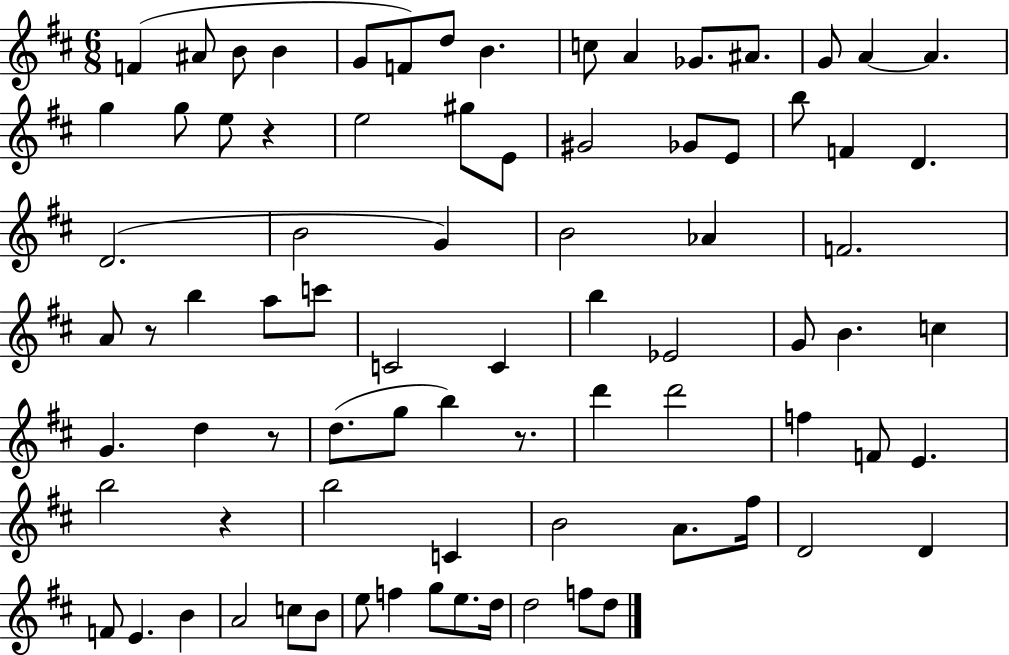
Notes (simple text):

F4/q A#4/e B4/e B4/q G4/e F4/e D5/e B4/q. C5/e A4/q Gb4/e. A#4/e. G4/e A4/q A4/q. G5/q G5/e E5/e R/q E5/h G#5/e E4/e G#4/h Gb4/e E4/e B5/e F4/q D4/q. D4/h. B4/h G4/q B4/h Ab4/q F4/h. A4/e R/e B5/q A5/e C6/e C4/h C4/q B5/q Eb4/h G4/e B4/q. C5/q G4/q. D5/q R/e D5/e. G5/e B5/q R/e. D6/q D6/h F5/q F4/e E4/q. B5/h R/q B5/h C4/q B4/h A4/e. F#5/s D4/h D4/q F4/e E4/q. B4/q A4/h C5/e B4/e E5/e F5/q G5/e E5/e. D5/s D5/h F5/e D5/e